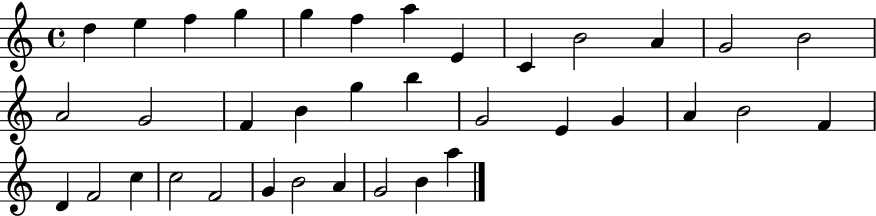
D5/q E5/q F5/q G5/q G5/q F5/q A5/q E4/q C4/q B4/h A4/q G4/h B4/h A4/h G4/h F4/q B4/q G5/q B5/q G4/h E4/q G4/q A4/q B4/h F4/q D4/q F4/h C5/q C5/h F4/h G4/q B4/h A4/q G4/h B4/q A5/q